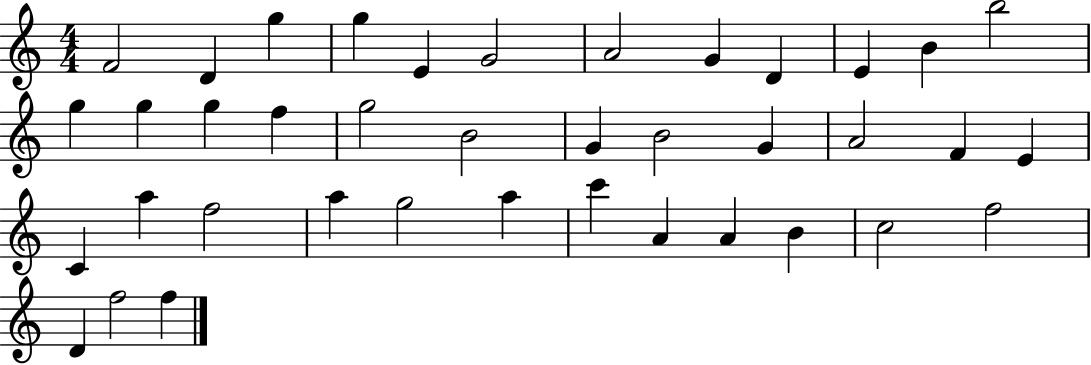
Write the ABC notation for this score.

X:1
T:
M:4/4
L:1/8
K:C
F4 D2 g2 | g2 E2 G4 | A4 G2 D2 | E2 B2 b4 |
g2 g2 g2 f2 | g4 B4 | G2 B4 G2 | A4 F2 E2 |
C2 a2 f4 | a2 g4 a2 | c'2 A2 A2 B2 | c4 f4 |
D2 f4 f2 |]